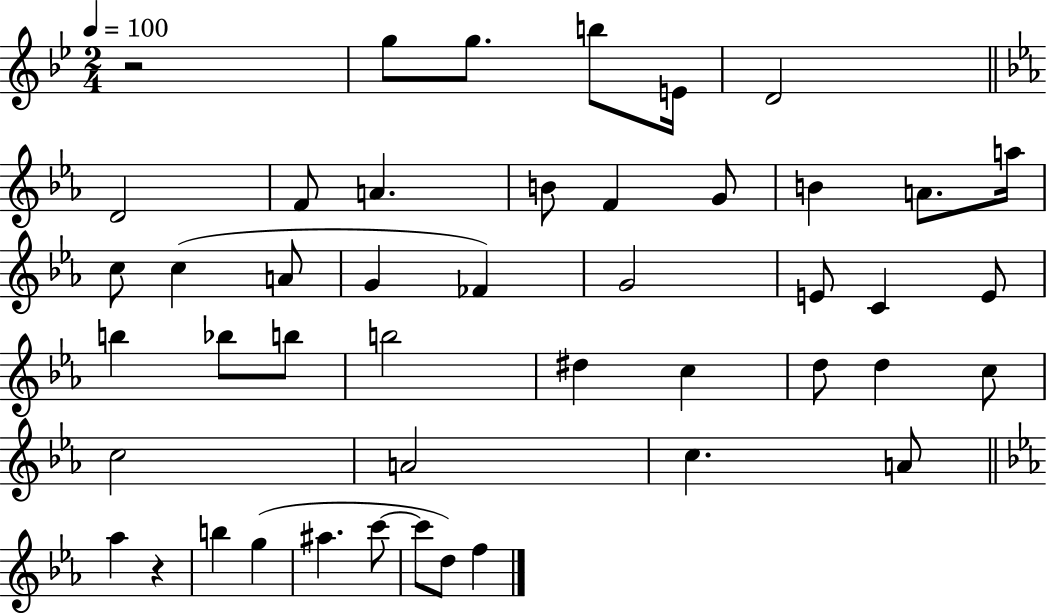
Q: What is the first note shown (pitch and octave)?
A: G5